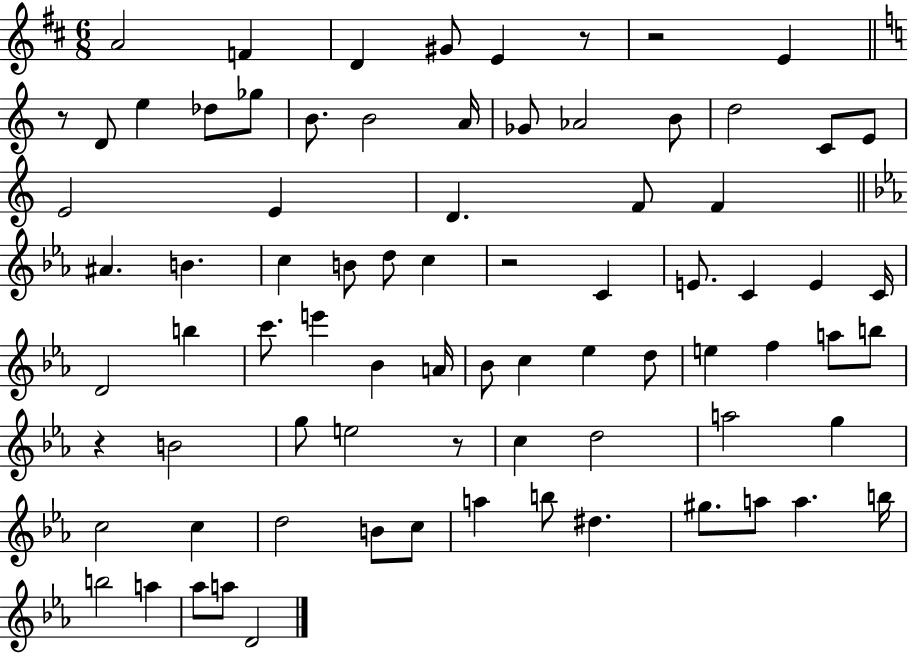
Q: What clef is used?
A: treble